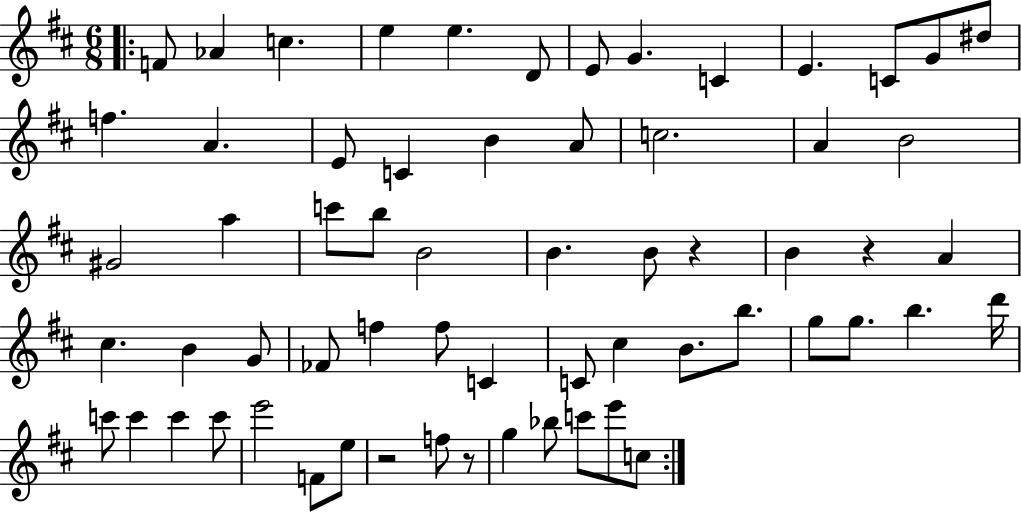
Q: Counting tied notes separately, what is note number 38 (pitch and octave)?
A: C4